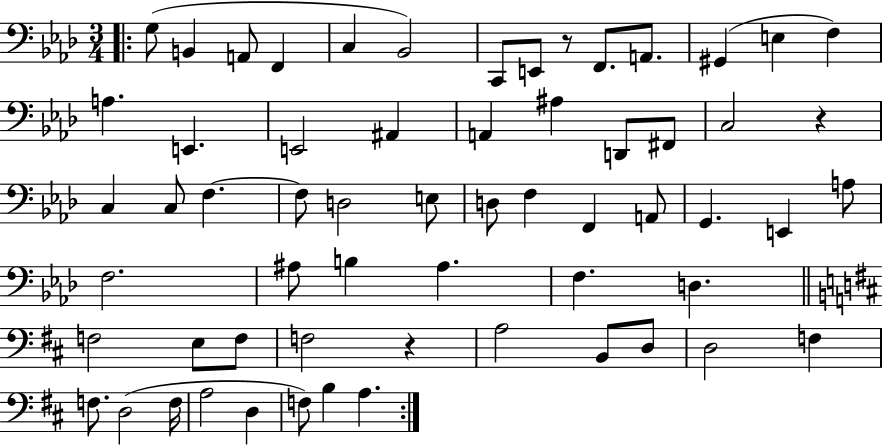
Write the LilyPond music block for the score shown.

{
  \clef bass
  \numericTimeSignature
  \time 3/4
  \key aes \major
  \repeat volta 2 { \bar ".|:" g8( b,4 a,8 f,4 | c4 bes,2) | c,8 e,8 r8 f,8. a,8. | gis,4( e4 f4) | \break a4. e,4. | e,2 ais,4 | a,4 ais4 d,8 fis,8 | c2 r4 | \break c4 c8 f4.~ | f8 d2 e8 | d8 f4 f,4 a,8 | g,4. e,4 a8 | \break f2. | ais8 b4 ais4. | f4. d4. | \bar "||" \break \key d \major f2 e8 f8 | f2 r4 | a2 b,8 d8 | d2 f4 | \break f8. d2( f16 | a2 d4 | f8) b4 a4. | }
}